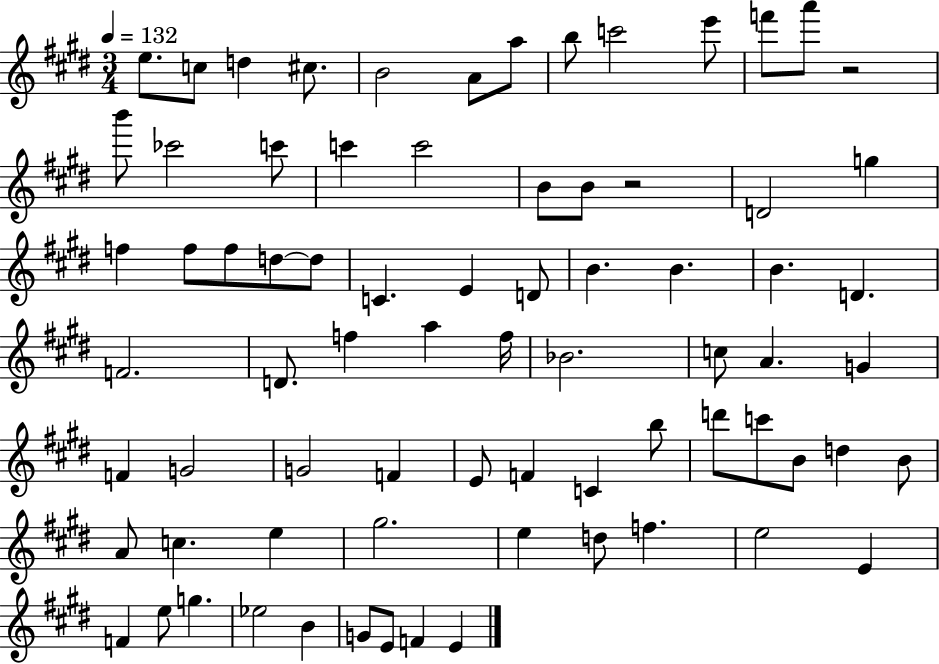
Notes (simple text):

E5/e. C5/e D5/q C#5/e. B4/h A4/e A5/e B5/e C6/h E6/e F6/e A6/e R/h B6/e Cb6/h C6/e C6/q C6/h B4/e B4/e R/h D4/h G5/q F5/q F5/e F5/e D5/e D5/e C4/q. E4/q D4/e B4/q. B4/q. B4/q. D4/q. F4/h. D4/e. F5/q A5/q F5/s Bb4/h. C5/e A4/q. G4/q F4/q G4/h G4/h F4/q E4/e F4/q C4/q B5/e D6/e C6/e B4/e D5/q B4/e A4/e C5/q. E5/q G#5/h. E5/q D5/e F5/q. E5/h E4/q F4/q E5/e G5/q. Eb5/h B4/q G4/e E4/e F4/q E4/q